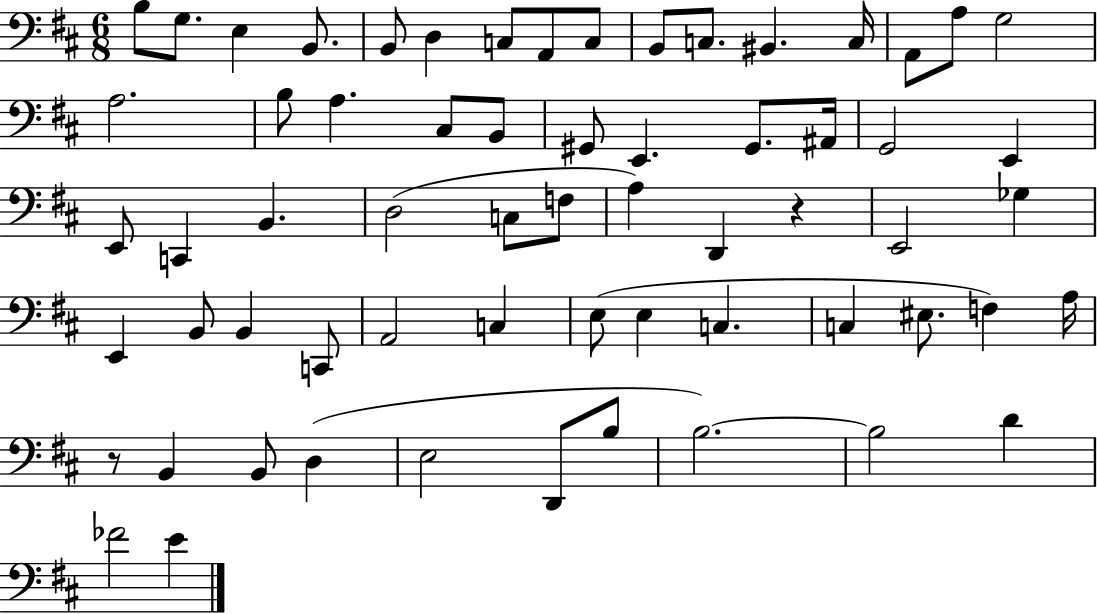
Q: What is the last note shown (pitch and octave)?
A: E4